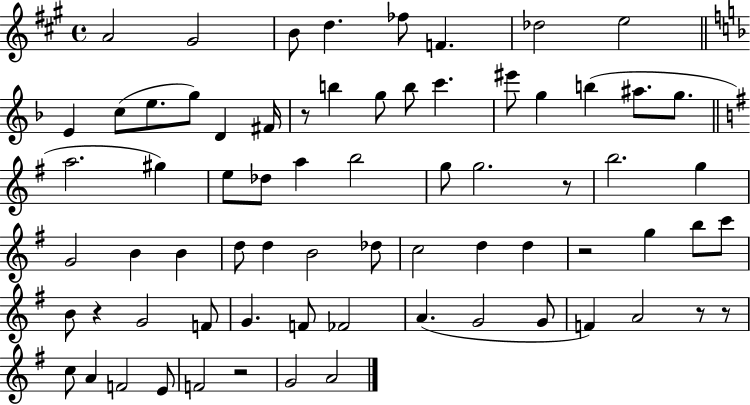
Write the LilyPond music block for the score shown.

{
  \clef treble
  \time 4/4
  \defaultTimeSignature
  \key a \major
  a'2 gis'2 | b'8 d''4. fes''8 f'4. | des''2 e''2 | \bar "||" \break \key f \major e'4 c''8( e''8. g''8) d'4 fis'16 | r8 b''4 g''8 b''8 c'''4. | eis'''8 g''4 b''4( ais''8. g''8. | \bar "||" \break \key e \minor a''2. gis''4) | e''8 des''8 a''4 b''2 | g''8 g''2. r8 | b''2. g''4 | \break g'2 b'4 b'4 | d''8 d''4 b'2 des''8 | c''2 d''4 d''4 | r2 g''4 b''8 c'''8 | \break b'8 r4 g'2 f'8 | g'4. f'8 fes'2 | a'4.( g'2 g'8 | f'4) a'2 r8 r8 | \break c''8 a'4 f'2 e'8 | f'2 r2 | g'2 a'2 | \bar "|."
}